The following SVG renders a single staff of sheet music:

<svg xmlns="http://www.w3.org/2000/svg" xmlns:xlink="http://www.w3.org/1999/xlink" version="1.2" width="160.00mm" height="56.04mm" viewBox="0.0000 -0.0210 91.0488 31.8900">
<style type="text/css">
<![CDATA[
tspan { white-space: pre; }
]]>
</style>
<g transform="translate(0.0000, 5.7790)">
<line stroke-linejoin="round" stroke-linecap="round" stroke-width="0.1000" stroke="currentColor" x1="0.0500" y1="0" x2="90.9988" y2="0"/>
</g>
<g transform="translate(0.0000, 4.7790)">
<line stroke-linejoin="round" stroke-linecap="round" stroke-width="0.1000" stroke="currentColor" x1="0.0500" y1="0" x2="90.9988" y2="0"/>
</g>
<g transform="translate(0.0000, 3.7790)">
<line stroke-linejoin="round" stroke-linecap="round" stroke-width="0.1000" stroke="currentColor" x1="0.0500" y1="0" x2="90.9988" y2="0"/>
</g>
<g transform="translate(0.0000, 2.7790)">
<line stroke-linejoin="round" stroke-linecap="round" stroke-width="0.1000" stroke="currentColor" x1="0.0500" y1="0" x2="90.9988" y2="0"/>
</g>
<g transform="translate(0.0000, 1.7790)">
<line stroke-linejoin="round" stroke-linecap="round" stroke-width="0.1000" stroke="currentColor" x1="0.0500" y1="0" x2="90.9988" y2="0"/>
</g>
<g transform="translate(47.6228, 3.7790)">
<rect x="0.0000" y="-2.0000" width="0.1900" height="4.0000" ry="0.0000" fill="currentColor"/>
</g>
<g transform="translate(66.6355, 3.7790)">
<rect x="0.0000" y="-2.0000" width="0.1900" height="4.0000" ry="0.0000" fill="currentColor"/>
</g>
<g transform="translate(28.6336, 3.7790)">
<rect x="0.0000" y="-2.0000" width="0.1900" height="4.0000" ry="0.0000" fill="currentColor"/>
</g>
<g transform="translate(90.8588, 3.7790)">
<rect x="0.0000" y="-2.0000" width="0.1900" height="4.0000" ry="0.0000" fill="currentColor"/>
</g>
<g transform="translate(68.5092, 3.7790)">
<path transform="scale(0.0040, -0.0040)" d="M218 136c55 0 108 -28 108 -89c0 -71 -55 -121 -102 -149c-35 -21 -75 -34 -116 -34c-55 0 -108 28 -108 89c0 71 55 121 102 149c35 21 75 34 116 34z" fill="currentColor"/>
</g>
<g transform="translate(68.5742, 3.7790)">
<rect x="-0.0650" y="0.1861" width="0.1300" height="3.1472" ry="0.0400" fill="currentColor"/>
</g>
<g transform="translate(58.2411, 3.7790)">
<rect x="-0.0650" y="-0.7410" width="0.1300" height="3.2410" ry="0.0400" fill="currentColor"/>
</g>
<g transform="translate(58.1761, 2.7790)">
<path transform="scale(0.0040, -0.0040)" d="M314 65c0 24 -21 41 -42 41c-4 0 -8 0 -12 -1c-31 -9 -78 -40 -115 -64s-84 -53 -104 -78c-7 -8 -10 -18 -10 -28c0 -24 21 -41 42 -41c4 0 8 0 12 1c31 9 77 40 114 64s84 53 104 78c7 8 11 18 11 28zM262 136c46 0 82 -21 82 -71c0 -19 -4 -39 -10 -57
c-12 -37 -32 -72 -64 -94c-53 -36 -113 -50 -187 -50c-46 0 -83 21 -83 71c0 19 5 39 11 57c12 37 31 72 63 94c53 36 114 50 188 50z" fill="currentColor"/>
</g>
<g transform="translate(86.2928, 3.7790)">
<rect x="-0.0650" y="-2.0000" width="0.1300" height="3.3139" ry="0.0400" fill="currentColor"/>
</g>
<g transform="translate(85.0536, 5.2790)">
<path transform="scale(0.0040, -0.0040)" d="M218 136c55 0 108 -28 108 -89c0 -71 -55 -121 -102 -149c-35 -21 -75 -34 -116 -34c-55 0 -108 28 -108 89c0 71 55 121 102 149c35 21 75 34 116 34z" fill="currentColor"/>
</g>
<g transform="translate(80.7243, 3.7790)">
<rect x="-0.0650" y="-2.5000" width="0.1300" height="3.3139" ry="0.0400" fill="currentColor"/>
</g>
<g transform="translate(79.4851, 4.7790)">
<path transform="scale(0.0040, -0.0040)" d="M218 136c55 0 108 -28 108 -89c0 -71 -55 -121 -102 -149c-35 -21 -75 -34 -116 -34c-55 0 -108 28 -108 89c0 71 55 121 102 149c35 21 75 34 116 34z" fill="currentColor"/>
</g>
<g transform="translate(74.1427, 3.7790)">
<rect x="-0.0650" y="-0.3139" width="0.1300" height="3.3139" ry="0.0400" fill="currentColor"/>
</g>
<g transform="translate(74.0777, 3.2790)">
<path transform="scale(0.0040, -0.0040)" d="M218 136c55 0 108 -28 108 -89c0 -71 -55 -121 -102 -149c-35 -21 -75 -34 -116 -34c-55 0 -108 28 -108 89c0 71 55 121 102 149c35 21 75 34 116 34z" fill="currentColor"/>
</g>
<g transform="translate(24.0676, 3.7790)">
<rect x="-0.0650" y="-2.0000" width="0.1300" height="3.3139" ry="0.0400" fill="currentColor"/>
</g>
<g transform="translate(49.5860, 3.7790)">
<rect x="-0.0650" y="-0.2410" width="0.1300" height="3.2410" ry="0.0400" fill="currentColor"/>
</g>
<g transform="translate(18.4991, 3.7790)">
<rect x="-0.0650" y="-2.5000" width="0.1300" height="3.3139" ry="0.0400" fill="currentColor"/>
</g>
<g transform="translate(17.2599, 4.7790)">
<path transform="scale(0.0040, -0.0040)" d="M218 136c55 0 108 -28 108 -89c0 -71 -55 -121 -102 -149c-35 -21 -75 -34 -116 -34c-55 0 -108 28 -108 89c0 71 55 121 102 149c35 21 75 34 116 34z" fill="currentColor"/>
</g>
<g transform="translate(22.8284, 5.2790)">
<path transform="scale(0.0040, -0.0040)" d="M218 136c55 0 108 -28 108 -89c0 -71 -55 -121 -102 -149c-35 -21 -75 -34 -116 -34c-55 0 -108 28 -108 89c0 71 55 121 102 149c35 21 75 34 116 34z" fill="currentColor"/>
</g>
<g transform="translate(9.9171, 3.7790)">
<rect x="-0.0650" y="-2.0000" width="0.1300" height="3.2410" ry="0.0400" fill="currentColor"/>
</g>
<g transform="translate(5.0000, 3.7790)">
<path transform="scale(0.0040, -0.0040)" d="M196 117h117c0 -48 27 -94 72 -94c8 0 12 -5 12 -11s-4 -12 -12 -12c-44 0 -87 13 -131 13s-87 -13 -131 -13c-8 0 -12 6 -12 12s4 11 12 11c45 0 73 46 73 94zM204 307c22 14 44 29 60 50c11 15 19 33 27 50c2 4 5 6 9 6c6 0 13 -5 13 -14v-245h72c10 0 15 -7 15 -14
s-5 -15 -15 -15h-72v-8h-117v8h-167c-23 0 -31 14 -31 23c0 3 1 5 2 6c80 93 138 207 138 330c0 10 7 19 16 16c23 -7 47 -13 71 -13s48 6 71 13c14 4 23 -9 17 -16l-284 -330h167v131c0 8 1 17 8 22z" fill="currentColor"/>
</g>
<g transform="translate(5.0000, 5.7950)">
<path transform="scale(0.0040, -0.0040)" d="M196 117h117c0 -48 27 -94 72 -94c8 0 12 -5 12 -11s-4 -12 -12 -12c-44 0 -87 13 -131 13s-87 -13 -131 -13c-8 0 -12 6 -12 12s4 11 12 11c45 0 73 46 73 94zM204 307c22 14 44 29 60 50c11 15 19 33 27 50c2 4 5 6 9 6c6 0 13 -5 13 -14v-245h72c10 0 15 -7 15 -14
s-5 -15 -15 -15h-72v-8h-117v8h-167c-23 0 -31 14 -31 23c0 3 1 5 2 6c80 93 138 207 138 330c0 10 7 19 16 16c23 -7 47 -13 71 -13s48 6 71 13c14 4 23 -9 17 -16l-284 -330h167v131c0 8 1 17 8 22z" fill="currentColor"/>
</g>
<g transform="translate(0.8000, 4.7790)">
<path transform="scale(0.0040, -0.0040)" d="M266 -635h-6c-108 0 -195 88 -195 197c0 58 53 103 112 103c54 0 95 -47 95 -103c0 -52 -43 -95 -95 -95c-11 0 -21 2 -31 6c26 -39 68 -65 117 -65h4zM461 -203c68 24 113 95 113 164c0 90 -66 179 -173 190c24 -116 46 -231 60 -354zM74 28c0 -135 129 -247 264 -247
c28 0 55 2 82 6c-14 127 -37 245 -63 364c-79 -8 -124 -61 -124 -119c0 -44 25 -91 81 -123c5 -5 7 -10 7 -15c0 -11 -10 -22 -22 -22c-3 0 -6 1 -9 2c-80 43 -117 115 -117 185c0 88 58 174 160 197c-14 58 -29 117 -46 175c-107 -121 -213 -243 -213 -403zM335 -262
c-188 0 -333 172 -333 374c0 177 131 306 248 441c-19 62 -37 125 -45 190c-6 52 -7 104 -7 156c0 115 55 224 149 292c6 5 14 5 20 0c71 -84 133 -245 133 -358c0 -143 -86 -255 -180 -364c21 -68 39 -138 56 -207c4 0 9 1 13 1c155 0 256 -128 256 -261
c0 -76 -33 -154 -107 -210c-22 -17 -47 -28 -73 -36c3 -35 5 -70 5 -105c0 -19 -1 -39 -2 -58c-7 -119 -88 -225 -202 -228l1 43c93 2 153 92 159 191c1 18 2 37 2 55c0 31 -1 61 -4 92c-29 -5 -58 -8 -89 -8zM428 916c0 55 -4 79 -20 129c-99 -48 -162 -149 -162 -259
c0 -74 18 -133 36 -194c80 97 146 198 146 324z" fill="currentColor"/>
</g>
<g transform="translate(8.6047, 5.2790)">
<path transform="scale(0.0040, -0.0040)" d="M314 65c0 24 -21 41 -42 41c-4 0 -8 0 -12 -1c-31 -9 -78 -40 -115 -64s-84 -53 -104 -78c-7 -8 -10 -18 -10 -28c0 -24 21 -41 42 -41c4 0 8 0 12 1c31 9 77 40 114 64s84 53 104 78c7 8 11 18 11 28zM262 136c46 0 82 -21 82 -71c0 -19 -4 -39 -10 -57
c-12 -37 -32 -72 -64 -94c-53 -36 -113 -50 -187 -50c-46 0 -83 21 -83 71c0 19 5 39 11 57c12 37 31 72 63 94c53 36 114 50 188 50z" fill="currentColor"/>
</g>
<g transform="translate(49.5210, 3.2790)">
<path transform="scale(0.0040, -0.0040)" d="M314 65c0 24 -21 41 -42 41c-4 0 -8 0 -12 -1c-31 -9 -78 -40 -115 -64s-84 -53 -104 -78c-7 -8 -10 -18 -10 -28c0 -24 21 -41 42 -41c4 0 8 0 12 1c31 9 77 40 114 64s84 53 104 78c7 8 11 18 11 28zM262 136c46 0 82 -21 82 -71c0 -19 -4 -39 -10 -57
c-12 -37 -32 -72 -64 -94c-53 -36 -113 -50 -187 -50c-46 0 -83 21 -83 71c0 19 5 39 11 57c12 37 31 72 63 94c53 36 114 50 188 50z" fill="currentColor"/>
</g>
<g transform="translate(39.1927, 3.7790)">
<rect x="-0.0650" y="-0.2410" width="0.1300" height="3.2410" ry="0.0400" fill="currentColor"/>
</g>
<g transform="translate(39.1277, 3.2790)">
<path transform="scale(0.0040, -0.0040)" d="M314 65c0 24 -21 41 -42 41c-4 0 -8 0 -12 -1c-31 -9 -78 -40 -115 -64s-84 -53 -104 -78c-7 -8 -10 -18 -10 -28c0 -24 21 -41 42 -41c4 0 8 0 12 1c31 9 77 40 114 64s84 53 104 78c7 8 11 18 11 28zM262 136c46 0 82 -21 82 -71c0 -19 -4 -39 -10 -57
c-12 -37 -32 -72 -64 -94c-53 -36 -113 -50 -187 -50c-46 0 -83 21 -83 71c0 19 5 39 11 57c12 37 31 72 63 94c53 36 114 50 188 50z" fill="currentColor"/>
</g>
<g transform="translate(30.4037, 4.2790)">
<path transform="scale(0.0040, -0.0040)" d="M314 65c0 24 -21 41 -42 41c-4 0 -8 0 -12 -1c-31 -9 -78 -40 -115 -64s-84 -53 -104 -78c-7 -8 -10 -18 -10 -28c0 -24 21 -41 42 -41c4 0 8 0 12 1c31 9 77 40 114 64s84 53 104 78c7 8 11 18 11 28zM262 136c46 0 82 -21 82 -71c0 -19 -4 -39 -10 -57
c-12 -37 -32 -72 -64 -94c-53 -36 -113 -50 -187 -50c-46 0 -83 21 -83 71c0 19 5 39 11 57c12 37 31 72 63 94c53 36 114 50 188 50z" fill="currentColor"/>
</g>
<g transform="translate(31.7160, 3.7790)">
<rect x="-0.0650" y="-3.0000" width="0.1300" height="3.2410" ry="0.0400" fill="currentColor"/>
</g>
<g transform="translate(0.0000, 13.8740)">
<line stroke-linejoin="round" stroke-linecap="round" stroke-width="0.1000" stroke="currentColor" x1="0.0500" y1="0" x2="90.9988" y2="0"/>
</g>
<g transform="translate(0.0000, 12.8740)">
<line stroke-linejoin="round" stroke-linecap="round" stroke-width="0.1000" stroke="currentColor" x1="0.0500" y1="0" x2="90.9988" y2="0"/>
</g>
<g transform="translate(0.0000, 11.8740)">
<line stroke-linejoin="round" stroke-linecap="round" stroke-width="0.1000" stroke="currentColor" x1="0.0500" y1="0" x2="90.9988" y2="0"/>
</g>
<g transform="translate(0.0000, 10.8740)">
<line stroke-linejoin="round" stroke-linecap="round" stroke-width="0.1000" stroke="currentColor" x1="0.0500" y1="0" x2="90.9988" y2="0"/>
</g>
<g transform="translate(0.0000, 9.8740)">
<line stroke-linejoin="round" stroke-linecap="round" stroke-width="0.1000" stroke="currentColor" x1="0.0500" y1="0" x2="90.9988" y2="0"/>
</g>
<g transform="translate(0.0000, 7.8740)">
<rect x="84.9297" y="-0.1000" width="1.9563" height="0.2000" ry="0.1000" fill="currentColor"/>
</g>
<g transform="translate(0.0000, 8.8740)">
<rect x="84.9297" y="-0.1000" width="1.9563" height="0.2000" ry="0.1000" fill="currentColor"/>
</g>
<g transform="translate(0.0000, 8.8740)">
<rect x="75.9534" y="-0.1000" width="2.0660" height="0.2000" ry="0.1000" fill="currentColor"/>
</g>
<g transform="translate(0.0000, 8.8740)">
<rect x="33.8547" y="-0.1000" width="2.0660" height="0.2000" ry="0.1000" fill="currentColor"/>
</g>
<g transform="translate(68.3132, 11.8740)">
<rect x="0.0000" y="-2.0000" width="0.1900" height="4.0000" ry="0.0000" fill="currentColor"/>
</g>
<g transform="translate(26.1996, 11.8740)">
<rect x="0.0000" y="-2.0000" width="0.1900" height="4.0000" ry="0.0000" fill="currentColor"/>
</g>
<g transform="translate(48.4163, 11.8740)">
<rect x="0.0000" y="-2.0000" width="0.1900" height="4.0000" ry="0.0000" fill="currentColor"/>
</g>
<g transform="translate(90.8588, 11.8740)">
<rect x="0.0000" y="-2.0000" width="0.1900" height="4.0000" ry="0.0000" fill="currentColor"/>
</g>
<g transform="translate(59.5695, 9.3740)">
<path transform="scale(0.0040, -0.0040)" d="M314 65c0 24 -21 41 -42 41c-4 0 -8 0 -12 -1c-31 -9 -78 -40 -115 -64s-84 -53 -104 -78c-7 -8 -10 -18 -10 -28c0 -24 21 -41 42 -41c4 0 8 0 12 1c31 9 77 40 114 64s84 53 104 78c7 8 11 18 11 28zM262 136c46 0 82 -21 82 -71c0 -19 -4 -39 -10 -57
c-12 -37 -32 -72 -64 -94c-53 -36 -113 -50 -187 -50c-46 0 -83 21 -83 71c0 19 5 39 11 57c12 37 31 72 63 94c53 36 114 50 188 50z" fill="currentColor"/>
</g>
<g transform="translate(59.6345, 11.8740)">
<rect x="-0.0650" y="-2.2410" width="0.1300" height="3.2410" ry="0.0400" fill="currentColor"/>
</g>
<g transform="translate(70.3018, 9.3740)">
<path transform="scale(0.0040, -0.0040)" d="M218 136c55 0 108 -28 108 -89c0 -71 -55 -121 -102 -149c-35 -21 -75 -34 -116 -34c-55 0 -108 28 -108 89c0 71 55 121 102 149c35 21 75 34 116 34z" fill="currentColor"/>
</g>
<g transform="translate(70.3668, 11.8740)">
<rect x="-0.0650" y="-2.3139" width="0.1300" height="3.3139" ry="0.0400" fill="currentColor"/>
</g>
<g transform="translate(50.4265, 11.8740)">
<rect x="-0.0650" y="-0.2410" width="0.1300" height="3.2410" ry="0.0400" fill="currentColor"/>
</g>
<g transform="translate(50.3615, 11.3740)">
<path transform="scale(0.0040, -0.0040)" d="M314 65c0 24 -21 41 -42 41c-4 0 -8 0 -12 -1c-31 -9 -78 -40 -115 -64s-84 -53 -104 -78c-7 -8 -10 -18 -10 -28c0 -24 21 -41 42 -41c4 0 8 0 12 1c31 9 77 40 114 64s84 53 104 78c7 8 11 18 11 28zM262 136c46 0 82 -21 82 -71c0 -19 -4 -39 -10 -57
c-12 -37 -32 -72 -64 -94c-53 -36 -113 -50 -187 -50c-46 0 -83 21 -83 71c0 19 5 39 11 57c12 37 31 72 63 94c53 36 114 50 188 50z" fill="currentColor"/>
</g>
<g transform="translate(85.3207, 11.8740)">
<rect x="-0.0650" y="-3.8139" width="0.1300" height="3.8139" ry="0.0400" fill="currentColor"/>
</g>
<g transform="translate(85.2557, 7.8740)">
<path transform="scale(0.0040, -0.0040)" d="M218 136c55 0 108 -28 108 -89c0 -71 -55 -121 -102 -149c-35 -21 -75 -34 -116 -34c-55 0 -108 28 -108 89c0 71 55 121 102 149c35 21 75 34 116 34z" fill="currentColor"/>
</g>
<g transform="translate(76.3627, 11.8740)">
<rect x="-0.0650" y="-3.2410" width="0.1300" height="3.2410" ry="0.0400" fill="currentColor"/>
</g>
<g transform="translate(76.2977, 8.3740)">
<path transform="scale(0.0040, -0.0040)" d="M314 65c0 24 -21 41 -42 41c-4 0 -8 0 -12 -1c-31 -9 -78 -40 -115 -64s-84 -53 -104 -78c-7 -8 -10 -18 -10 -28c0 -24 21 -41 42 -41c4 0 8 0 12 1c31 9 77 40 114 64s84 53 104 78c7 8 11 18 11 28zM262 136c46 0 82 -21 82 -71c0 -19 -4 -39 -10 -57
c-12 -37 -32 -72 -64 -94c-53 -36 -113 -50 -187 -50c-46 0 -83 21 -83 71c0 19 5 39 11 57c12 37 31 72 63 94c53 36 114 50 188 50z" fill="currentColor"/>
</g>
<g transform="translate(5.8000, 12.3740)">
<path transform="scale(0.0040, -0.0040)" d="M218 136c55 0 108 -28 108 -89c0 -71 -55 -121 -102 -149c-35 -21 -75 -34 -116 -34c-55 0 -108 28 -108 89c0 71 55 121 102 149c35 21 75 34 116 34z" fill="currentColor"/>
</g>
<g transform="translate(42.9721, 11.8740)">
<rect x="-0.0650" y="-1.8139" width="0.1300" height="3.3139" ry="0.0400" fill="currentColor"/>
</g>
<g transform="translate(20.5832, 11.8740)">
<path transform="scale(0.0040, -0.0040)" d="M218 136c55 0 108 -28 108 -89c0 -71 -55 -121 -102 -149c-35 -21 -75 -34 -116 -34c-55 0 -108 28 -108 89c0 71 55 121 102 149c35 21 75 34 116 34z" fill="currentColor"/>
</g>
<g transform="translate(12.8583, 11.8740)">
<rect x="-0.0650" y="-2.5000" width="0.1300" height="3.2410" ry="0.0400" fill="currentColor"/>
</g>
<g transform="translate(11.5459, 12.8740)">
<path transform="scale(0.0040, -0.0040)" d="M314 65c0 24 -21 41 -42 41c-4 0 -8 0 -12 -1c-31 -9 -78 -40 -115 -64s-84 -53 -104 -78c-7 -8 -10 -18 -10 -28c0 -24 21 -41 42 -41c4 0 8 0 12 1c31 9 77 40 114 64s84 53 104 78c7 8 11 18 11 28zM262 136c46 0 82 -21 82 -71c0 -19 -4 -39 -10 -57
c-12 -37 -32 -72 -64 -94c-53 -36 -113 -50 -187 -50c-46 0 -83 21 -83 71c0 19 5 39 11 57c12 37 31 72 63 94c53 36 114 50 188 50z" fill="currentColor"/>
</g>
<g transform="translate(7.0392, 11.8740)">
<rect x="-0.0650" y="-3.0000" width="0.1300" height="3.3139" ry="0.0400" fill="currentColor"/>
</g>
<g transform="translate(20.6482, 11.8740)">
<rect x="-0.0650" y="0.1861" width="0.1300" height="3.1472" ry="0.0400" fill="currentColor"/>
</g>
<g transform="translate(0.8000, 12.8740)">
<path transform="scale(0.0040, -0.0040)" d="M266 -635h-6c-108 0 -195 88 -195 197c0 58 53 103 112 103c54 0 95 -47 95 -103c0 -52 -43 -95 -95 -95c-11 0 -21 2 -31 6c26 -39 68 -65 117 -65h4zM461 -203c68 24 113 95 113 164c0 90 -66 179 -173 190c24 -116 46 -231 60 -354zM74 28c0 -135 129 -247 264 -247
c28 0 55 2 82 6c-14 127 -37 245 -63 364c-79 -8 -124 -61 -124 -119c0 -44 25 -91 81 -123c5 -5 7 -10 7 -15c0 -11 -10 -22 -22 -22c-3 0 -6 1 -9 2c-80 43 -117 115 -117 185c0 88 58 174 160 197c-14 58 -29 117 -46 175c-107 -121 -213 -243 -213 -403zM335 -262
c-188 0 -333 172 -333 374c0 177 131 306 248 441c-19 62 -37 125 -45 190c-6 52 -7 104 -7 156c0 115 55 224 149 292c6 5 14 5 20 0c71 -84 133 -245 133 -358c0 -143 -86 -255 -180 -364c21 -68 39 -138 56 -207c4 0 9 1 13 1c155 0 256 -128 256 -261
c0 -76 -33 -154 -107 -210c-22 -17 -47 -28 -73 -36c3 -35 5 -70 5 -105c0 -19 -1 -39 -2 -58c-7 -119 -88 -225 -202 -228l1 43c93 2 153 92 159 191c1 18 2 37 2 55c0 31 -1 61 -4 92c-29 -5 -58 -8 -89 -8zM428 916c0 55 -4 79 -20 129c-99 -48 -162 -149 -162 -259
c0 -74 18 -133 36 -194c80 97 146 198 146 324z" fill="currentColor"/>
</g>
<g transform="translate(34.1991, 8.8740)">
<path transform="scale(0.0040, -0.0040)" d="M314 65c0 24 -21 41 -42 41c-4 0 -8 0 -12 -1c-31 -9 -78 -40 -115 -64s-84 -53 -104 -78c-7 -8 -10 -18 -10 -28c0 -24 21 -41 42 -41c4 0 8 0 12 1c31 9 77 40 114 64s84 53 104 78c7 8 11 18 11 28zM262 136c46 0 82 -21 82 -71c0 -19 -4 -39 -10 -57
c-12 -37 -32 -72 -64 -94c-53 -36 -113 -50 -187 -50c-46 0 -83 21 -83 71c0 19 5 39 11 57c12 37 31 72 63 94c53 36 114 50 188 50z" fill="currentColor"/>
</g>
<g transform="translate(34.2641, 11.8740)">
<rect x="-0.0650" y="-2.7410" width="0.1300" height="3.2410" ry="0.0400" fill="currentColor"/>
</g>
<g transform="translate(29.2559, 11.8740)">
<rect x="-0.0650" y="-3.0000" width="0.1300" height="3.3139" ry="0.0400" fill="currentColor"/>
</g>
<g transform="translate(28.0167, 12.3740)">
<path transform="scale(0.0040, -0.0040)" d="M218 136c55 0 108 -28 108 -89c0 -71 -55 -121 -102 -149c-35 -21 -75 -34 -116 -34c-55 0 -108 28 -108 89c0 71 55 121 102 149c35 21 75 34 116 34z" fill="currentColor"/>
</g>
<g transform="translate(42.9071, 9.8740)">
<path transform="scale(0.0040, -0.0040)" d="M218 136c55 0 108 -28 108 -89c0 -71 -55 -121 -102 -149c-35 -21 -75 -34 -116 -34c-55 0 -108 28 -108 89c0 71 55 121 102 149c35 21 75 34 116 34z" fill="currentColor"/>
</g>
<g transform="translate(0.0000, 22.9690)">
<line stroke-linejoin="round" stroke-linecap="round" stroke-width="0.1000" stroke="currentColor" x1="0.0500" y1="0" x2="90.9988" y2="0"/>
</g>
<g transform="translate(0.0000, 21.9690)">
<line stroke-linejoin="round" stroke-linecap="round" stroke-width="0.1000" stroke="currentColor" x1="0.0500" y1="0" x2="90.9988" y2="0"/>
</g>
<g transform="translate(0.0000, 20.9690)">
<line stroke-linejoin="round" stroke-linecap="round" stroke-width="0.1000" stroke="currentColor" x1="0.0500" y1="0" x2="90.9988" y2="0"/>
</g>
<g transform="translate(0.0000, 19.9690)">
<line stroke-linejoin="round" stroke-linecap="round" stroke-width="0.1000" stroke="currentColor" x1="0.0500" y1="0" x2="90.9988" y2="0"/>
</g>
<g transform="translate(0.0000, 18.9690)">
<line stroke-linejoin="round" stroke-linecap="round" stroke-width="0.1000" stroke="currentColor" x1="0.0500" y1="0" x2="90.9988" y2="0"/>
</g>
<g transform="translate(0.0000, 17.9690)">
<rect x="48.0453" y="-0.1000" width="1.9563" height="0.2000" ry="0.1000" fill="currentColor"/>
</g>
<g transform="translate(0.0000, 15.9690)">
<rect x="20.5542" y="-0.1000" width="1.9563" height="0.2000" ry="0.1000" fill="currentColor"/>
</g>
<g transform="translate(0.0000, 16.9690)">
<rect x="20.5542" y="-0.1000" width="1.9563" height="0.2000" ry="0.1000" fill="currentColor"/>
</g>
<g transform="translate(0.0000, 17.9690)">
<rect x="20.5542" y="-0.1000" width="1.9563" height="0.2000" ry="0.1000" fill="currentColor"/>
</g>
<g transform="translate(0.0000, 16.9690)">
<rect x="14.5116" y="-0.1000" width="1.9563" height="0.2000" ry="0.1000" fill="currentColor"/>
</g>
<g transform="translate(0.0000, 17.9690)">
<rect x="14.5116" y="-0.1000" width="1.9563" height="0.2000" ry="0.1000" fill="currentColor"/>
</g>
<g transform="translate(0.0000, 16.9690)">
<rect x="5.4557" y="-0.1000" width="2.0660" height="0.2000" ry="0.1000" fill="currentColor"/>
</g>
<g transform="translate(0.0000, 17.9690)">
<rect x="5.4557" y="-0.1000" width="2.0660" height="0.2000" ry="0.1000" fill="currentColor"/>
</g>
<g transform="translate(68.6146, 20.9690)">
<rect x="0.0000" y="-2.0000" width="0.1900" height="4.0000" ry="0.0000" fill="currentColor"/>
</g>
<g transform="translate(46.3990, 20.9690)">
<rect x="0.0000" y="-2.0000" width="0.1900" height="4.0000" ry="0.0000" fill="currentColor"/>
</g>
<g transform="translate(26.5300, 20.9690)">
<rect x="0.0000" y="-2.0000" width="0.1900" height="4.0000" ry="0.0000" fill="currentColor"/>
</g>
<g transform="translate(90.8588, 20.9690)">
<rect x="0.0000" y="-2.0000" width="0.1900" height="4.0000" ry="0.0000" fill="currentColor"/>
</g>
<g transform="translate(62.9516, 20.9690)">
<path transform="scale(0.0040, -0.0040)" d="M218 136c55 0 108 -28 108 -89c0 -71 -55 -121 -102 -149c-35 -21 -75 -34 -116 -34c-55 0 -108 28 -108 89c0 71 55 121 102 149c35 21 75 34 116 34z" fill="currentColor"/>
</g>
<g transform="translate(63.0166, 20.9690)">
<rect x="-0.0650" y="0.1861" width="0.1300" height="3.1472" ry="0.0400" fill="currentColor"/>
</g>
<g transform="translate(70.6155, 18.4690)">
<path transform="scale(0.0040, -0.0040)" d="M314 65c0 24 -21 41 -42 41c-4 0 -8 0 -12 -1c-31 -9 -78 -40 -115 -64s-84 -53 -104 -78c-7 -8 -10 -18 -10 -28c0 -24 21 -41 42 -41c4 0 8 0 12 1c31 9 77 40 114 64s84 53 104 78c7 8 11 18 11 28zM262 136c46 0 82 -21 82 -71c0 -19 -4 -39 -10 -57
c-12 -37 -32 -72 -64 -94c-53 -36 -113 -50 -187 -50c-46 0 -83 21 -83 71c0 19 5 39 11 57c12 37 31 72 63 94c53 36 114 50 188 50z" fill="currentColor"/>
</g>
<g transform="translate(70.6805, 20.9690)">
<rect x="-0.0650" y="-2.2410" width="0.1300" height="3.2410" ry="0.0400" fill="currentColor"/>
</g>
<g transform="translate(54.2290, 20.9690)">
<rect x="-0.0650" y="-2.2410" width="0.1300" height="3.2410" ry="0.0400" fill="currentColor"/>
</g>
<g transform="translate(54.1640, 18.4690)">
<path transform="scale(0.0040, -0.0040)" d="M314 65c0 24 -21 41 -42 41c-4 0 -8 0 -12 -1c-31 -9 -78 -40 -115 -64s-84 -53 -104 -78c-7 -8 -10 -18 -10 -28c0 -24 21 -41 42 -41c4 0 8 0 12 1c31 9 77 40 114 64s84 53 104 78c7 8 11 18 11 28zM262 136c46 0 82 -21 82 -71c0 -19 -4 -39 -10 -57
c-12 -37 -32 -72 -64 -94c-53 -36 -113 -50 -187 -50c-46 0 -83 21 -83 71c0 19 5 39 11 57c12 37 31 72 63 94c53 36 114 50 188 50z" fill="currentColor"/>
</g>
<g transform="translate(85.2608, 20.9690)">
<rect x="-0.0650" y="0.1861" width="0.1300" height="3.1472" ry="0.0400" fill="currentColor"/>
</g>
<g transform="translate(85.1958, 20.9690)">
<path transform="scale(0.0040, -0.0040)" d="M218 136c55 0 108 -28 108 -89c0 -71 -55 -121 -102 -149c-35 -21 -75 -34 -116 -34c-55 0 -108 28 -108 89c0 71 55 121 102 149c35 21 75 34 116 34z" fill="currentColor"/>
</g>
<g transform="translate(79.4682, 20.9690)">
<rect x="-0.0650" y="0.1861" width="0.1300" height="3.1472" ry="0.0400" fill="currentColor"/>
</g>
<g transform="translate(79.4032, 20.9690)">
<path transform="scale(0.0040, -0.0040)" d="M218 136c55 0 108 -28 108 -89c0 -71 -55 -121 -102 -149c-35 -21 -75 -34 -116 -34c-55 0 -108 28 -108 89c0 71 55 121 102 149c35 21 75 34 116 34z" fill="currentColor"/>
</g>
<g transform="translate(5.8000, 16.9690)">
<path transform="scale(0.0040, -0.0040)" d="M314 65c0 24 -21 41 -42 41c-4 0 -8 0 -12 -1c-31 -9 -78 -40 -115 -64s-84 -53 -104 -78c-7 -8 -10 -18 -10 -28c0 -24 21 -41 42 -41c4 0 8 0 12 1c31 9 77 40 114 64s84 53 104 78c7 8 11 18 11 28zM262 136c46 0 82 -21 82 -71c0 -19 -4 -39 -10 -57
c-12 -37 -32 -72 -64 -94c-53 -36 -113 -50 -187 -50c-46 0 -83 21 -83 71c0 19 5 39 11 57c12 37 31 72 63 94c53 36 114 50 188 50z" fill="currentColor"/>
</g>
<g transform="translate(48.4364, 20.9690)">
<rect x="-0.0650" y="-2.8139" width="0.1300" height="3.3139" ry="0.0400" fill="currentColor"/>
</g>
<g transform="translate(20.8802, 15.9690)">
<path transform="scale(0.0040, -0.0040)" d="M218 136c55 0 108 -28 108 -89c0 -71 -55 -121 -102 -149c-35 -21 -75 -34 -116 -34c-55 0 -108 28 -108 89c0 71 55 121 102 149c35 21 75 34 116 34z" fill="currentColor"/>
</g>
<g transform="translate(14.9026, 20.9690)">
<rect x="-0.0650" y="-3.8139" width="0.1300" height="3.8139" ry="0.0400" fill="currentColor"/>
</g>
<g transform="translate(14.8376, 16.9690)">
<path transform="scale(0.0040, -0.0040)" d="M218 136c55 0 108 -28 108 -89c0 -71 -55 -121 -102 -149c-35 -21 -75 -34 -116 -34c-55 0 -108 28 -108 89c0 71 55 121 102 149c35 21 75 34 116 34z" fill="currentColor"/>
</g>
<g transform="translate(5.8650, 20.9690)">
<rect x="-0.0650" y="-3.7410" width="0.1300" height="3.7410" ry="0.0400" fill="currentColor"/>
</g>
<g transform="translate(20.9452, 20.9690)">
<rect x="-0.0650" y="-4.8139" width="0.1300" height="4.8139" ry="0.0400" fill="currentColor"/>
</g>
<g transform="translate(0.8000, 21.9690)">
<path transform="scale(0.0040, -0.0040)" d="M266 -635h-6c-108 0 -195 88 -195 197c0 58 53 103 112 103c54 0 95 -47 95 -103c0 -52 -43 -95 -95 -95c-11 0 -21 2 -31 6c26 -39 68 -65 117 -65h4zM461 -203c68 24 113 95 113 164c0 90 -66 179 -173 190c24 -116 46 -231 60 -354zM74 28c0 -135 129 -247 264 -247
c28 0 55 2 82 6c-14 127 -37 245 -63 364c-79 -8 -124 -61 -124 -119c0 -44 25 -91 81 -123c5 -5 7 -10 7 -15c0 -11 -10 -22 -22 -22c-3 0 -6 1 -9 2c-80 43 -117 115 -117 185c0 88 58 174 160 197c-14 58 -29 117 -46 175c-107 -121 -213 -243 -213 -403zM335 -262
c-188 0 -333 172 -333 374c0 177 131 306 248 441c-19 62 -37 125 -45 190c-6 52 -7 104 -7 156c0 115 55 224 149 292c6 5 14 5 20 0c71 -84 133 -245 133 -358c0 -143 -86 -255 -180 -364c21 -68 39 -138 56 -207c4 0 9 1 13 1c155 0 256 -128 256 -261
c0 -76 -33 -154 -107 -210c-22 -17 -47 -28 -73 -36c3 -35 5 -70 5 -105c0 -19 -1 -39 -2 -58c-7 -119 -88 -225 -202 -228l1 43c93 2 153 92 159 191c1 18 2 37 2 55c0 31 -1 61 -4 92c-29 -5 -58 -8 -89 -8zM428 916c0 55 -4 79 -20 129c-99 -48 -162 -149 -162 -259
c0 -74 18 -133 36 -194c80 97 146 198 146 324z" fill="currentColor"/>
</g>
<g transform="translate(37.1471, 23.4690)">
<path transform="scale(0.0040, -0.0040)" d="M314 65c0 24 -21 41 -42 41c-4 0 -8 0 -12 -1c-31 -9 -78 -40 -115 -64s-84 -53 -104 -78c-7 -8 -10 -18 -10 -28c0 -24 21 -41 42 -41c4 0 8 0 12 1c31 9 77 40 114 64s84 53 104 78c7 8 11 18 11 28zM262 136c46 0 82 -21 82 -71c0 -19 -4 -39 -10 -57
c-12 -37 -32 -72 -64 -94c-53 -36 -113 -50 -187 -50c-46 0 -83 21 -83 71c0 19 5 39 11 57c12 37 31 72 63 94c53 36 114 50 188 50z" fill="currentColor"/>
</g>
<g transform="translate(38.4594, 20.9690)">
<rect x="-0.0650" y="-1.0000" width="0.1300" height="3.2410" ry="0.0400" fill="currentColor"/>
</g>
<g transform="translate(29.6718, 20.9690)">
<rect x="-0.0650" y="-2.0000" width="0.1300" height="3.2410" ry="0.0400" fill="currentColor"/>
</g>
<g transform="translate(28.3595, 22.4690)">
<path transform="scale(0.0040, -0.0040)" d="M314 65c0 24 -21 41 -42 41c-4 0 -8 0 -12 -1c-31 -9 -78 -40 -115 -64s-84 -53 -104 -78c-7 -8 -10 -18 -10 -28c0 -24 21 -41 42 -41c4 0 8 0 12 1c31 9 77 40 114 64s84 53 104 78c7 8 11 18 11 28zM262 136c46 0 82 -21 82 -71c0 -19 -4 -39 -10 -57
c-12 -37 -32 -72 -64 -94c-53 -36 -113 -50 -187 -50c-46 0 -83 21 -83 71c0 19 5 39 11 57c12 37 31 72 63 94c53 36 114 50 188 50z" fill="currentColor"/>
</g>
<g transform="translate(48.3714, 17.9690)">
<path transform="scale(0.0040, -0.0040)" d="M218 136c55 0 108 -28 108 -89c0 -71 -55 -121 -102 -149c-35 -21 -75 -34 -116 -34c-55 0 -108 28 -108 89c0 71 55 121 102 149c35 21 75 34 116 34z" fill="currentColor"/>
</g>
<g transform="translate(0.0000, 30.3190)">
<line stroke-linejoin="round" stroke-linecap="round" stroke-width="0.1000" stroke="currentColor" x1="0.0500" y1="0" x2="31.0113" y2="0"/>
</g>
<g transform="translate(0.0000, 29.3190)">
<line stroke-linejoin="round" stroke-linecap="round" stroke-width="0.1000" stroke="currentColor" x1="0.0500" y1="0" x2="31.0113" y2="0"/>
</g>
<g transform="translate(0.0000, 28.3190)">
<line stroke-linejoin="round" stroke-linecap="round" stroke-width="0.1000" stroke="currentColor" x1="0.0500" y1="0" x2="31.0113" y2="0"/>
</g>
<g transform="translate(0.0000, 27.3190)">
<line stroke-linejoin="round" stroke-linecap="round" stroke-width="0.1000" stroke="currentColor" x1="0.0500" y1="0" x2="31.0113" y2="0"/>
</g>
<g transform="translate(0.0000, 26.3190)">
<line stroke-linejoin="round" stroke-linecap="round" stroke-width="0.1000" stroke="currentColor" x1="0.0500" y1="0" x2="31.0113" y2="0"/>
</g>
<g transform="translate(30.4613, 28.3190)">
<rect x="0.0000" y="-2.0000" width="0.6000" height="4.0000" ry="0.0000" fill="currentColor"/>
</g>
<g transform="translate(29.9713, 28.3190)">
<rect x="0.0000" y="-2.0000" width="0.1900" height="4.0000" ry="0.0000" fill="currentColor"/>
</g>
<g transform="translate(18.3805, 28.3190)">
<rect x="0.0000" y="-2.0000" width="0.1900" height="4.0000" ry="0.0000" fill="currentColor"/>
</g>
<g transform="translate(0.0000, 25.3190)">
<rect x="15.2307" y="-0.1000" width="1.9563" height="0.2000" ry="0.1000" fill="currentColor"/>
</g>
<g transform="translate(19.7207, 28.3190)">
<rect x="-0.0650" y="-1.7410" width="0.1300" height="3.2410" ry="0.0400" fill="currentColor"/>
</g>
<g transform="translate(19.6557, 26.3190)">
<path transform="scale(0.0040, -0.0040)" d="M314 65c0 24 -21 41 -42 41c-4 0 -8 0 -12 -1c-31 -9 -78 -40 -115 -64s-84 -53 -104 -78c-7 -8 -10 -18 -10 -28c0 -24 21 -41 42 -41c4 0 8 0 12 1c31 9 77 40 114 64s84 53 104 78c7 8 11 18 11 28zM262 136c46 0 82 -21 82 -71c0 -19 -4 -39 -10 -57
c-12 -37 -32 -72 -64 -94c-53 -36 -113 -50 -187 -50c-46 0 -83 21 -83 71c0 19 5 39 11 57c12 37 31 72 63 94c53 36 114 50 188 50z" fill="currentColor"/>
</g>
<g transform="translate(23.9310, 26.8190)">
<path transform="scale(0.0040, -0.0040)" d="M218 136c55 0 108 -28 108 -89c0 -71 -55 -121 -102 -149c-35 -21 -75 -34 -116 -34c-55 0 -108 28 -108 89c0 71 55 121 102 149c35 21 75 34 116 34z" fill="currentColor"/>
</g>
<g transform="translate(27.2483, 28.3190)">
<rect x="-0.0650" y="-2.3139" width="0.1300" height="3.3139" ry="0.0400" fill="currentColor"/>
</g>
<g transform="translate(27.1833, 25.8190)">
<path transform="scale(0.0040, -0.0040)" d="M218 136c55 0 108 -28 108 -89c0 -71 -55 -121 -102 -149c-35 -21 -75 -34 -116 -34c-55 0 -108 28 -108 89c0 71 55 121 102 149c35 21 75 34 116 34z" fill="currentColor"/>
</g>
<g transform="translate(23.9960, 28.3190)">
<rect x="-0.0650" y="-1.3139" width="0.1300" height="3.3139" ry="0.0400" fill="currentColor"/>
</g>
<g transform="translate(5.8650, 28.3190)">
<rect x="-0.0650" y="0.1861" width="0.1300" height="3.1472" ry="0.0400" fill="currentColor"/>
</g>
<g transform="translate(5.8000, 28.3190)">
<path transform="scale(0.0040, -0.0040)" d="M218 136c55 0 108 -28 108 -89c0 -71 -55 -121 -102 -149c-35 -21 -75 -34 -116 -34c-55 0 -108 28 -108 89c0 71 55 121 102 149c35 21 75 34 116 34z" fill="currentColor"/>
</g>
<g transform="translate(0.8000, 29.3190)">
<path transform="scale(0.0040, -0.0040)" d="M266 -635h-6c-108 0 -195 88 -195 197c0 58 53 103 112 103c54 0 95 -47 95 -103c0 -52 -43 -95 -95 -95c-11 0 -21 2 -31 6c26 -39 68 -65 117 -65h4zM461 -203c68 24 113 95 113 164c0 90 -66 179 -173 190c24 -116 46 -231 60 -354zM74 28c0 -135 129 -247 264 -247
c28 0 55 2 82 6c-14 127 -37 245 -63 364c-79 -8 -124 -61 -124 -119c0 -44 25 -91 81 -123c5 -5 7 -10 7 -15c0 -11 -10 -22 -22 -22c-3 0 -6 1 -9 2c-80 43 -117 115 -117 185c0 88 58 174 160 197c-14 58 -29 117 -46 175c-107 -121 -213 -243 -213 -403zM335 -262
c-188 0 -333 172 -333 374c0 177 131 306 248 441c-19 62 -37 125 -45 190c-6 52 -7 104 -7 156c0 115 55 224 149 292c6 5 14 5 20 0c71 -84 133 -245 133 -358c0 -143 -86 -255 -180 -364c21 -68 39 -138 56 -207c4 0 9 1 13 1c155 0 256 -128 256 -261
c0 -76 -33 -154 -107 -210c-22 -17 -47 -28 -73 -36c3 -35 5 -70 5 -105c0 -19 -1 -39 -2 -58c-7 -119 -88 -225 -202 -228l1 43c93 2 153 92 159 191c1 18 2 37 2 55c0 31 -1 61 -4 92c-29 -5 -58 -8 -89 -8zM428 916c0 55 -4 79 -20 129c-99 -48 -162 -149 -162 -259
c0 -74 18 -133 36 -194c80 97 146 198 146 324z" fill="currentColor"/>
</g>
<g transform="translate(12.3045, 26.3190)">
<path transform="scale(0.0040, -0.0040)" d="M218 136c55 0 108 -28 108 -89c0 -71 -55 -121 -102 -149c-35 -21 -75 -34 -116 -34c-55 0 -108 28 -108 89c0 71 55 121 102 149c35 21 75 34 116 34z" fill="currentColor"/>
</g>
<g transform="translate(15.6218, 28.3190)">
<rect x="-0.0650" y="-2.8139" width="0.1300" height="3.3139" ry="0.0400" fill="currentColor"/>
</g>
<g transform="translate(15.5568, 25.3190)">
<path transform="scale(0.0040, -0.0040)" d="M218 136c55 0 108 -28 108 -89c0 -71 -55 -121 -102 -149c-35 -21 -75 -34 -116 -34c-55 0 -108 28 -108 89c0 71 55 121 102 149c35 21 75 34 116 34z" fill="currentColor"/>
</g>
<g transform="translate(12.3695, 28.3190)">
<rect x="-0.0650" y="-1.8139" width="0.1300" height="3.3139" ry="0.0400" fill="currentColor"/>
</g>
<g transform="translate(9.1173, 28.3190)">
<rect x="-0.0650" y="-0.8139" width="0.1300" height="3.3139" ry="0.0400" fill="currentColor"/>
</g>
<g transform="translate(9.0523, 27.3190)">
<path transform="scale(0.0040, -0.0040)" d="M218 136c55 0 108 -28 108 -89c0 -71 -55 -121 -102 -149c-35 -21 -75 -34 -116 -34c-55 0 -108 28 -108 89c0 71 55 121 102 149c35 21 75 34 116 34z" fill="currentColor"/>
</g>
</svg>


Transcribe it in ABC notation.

X:1
T:
M:4/4
L:1/8
K:C
F4 G2 F2 | A4 c4 | c4 d4 | B2 c2 G2 F2 |
A2 G4 B2 | A2 a4 f2 | c4 g4 | g2 b4 c'2 |
c'4 c'2 e'2 | F4 D4 | a2 g4 B2 | g4 B2 B2 |
B2 d2 f2 a2 | f4 e2 g2 |]